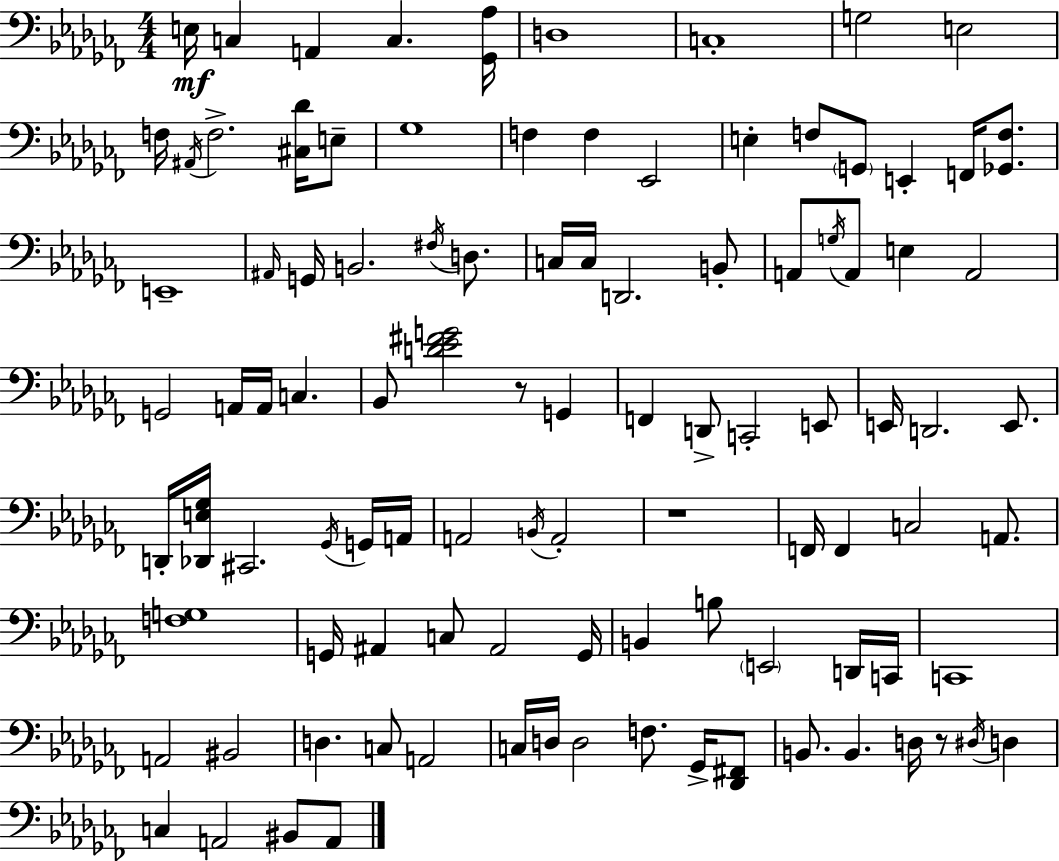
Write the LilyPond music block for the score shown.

{
  \clef bass
  \numericTimeSignature
  \time 4/4
  \key aes \minor
  e16\mf c4 a,4 c4. <ges, aes>16 | d1 | c1-. | g2 e2 | \break f16 \acciaccatura { ais,16 } f2.-> <cis des'>16 e8-- | ges1 | f4 f4 ees,2 | e4-. f8 \parenthesize g,8 e,4-. f,16 <ges, f>8. | \break e,1-- | \grace { ais,16 } g,16 b,2. \acciaccatura { fis16 } d8. | c16 c16 d,2. b,8-. | a,8 \acciaccatura { g16 } a,8 e4 a,2 | \break g,2 a,16 a,16 c4. | bes,8 <d' ees' fis' g'>2 r8 g,4 | f,4 d,8-> c,2-. e,8 | e,16 d,2. e,8. | \break d,16-. <des, e ges>16 cis,2. \acciaccatura { ges,16 } g,16 a,16 | a,2 \acciaccatura { b,16 } a,2-. | r1 | f,16 f,4 c2 a,8. | \break <f g>1 | g,16 ais,4 c8 ais,2 g,16 | b,4 b8 \parenthesize e,2 d,16 c,16 | c,1 | \break a,2 bis,2 | d4. c8 a,2 | c16 d16 d2 f8. ges,16-> <des, fis,>8 | b,8. b,4. d16 r8 \acciaccatura { dis16 } d4 | \break c4 a,2 bis,8 a,8 | \bar "|."
}